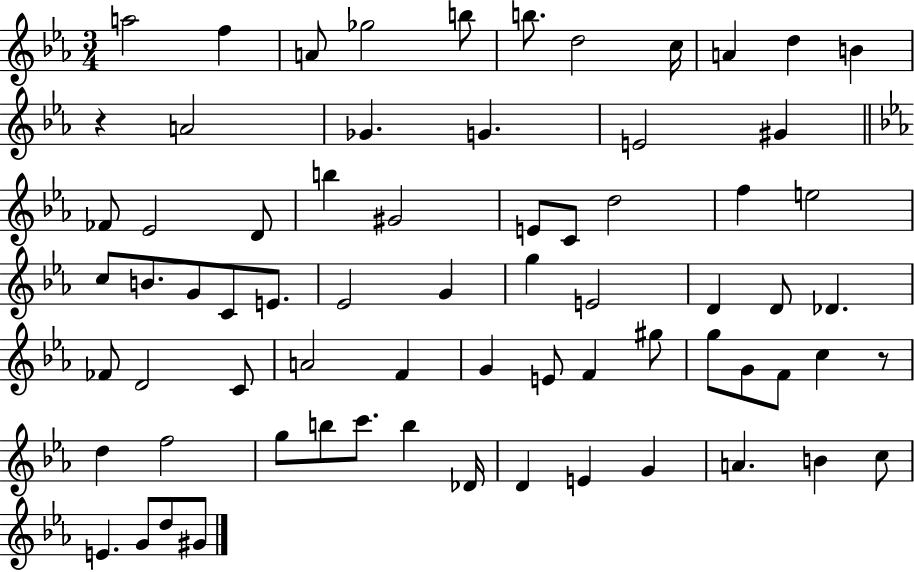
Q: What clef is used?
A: treble